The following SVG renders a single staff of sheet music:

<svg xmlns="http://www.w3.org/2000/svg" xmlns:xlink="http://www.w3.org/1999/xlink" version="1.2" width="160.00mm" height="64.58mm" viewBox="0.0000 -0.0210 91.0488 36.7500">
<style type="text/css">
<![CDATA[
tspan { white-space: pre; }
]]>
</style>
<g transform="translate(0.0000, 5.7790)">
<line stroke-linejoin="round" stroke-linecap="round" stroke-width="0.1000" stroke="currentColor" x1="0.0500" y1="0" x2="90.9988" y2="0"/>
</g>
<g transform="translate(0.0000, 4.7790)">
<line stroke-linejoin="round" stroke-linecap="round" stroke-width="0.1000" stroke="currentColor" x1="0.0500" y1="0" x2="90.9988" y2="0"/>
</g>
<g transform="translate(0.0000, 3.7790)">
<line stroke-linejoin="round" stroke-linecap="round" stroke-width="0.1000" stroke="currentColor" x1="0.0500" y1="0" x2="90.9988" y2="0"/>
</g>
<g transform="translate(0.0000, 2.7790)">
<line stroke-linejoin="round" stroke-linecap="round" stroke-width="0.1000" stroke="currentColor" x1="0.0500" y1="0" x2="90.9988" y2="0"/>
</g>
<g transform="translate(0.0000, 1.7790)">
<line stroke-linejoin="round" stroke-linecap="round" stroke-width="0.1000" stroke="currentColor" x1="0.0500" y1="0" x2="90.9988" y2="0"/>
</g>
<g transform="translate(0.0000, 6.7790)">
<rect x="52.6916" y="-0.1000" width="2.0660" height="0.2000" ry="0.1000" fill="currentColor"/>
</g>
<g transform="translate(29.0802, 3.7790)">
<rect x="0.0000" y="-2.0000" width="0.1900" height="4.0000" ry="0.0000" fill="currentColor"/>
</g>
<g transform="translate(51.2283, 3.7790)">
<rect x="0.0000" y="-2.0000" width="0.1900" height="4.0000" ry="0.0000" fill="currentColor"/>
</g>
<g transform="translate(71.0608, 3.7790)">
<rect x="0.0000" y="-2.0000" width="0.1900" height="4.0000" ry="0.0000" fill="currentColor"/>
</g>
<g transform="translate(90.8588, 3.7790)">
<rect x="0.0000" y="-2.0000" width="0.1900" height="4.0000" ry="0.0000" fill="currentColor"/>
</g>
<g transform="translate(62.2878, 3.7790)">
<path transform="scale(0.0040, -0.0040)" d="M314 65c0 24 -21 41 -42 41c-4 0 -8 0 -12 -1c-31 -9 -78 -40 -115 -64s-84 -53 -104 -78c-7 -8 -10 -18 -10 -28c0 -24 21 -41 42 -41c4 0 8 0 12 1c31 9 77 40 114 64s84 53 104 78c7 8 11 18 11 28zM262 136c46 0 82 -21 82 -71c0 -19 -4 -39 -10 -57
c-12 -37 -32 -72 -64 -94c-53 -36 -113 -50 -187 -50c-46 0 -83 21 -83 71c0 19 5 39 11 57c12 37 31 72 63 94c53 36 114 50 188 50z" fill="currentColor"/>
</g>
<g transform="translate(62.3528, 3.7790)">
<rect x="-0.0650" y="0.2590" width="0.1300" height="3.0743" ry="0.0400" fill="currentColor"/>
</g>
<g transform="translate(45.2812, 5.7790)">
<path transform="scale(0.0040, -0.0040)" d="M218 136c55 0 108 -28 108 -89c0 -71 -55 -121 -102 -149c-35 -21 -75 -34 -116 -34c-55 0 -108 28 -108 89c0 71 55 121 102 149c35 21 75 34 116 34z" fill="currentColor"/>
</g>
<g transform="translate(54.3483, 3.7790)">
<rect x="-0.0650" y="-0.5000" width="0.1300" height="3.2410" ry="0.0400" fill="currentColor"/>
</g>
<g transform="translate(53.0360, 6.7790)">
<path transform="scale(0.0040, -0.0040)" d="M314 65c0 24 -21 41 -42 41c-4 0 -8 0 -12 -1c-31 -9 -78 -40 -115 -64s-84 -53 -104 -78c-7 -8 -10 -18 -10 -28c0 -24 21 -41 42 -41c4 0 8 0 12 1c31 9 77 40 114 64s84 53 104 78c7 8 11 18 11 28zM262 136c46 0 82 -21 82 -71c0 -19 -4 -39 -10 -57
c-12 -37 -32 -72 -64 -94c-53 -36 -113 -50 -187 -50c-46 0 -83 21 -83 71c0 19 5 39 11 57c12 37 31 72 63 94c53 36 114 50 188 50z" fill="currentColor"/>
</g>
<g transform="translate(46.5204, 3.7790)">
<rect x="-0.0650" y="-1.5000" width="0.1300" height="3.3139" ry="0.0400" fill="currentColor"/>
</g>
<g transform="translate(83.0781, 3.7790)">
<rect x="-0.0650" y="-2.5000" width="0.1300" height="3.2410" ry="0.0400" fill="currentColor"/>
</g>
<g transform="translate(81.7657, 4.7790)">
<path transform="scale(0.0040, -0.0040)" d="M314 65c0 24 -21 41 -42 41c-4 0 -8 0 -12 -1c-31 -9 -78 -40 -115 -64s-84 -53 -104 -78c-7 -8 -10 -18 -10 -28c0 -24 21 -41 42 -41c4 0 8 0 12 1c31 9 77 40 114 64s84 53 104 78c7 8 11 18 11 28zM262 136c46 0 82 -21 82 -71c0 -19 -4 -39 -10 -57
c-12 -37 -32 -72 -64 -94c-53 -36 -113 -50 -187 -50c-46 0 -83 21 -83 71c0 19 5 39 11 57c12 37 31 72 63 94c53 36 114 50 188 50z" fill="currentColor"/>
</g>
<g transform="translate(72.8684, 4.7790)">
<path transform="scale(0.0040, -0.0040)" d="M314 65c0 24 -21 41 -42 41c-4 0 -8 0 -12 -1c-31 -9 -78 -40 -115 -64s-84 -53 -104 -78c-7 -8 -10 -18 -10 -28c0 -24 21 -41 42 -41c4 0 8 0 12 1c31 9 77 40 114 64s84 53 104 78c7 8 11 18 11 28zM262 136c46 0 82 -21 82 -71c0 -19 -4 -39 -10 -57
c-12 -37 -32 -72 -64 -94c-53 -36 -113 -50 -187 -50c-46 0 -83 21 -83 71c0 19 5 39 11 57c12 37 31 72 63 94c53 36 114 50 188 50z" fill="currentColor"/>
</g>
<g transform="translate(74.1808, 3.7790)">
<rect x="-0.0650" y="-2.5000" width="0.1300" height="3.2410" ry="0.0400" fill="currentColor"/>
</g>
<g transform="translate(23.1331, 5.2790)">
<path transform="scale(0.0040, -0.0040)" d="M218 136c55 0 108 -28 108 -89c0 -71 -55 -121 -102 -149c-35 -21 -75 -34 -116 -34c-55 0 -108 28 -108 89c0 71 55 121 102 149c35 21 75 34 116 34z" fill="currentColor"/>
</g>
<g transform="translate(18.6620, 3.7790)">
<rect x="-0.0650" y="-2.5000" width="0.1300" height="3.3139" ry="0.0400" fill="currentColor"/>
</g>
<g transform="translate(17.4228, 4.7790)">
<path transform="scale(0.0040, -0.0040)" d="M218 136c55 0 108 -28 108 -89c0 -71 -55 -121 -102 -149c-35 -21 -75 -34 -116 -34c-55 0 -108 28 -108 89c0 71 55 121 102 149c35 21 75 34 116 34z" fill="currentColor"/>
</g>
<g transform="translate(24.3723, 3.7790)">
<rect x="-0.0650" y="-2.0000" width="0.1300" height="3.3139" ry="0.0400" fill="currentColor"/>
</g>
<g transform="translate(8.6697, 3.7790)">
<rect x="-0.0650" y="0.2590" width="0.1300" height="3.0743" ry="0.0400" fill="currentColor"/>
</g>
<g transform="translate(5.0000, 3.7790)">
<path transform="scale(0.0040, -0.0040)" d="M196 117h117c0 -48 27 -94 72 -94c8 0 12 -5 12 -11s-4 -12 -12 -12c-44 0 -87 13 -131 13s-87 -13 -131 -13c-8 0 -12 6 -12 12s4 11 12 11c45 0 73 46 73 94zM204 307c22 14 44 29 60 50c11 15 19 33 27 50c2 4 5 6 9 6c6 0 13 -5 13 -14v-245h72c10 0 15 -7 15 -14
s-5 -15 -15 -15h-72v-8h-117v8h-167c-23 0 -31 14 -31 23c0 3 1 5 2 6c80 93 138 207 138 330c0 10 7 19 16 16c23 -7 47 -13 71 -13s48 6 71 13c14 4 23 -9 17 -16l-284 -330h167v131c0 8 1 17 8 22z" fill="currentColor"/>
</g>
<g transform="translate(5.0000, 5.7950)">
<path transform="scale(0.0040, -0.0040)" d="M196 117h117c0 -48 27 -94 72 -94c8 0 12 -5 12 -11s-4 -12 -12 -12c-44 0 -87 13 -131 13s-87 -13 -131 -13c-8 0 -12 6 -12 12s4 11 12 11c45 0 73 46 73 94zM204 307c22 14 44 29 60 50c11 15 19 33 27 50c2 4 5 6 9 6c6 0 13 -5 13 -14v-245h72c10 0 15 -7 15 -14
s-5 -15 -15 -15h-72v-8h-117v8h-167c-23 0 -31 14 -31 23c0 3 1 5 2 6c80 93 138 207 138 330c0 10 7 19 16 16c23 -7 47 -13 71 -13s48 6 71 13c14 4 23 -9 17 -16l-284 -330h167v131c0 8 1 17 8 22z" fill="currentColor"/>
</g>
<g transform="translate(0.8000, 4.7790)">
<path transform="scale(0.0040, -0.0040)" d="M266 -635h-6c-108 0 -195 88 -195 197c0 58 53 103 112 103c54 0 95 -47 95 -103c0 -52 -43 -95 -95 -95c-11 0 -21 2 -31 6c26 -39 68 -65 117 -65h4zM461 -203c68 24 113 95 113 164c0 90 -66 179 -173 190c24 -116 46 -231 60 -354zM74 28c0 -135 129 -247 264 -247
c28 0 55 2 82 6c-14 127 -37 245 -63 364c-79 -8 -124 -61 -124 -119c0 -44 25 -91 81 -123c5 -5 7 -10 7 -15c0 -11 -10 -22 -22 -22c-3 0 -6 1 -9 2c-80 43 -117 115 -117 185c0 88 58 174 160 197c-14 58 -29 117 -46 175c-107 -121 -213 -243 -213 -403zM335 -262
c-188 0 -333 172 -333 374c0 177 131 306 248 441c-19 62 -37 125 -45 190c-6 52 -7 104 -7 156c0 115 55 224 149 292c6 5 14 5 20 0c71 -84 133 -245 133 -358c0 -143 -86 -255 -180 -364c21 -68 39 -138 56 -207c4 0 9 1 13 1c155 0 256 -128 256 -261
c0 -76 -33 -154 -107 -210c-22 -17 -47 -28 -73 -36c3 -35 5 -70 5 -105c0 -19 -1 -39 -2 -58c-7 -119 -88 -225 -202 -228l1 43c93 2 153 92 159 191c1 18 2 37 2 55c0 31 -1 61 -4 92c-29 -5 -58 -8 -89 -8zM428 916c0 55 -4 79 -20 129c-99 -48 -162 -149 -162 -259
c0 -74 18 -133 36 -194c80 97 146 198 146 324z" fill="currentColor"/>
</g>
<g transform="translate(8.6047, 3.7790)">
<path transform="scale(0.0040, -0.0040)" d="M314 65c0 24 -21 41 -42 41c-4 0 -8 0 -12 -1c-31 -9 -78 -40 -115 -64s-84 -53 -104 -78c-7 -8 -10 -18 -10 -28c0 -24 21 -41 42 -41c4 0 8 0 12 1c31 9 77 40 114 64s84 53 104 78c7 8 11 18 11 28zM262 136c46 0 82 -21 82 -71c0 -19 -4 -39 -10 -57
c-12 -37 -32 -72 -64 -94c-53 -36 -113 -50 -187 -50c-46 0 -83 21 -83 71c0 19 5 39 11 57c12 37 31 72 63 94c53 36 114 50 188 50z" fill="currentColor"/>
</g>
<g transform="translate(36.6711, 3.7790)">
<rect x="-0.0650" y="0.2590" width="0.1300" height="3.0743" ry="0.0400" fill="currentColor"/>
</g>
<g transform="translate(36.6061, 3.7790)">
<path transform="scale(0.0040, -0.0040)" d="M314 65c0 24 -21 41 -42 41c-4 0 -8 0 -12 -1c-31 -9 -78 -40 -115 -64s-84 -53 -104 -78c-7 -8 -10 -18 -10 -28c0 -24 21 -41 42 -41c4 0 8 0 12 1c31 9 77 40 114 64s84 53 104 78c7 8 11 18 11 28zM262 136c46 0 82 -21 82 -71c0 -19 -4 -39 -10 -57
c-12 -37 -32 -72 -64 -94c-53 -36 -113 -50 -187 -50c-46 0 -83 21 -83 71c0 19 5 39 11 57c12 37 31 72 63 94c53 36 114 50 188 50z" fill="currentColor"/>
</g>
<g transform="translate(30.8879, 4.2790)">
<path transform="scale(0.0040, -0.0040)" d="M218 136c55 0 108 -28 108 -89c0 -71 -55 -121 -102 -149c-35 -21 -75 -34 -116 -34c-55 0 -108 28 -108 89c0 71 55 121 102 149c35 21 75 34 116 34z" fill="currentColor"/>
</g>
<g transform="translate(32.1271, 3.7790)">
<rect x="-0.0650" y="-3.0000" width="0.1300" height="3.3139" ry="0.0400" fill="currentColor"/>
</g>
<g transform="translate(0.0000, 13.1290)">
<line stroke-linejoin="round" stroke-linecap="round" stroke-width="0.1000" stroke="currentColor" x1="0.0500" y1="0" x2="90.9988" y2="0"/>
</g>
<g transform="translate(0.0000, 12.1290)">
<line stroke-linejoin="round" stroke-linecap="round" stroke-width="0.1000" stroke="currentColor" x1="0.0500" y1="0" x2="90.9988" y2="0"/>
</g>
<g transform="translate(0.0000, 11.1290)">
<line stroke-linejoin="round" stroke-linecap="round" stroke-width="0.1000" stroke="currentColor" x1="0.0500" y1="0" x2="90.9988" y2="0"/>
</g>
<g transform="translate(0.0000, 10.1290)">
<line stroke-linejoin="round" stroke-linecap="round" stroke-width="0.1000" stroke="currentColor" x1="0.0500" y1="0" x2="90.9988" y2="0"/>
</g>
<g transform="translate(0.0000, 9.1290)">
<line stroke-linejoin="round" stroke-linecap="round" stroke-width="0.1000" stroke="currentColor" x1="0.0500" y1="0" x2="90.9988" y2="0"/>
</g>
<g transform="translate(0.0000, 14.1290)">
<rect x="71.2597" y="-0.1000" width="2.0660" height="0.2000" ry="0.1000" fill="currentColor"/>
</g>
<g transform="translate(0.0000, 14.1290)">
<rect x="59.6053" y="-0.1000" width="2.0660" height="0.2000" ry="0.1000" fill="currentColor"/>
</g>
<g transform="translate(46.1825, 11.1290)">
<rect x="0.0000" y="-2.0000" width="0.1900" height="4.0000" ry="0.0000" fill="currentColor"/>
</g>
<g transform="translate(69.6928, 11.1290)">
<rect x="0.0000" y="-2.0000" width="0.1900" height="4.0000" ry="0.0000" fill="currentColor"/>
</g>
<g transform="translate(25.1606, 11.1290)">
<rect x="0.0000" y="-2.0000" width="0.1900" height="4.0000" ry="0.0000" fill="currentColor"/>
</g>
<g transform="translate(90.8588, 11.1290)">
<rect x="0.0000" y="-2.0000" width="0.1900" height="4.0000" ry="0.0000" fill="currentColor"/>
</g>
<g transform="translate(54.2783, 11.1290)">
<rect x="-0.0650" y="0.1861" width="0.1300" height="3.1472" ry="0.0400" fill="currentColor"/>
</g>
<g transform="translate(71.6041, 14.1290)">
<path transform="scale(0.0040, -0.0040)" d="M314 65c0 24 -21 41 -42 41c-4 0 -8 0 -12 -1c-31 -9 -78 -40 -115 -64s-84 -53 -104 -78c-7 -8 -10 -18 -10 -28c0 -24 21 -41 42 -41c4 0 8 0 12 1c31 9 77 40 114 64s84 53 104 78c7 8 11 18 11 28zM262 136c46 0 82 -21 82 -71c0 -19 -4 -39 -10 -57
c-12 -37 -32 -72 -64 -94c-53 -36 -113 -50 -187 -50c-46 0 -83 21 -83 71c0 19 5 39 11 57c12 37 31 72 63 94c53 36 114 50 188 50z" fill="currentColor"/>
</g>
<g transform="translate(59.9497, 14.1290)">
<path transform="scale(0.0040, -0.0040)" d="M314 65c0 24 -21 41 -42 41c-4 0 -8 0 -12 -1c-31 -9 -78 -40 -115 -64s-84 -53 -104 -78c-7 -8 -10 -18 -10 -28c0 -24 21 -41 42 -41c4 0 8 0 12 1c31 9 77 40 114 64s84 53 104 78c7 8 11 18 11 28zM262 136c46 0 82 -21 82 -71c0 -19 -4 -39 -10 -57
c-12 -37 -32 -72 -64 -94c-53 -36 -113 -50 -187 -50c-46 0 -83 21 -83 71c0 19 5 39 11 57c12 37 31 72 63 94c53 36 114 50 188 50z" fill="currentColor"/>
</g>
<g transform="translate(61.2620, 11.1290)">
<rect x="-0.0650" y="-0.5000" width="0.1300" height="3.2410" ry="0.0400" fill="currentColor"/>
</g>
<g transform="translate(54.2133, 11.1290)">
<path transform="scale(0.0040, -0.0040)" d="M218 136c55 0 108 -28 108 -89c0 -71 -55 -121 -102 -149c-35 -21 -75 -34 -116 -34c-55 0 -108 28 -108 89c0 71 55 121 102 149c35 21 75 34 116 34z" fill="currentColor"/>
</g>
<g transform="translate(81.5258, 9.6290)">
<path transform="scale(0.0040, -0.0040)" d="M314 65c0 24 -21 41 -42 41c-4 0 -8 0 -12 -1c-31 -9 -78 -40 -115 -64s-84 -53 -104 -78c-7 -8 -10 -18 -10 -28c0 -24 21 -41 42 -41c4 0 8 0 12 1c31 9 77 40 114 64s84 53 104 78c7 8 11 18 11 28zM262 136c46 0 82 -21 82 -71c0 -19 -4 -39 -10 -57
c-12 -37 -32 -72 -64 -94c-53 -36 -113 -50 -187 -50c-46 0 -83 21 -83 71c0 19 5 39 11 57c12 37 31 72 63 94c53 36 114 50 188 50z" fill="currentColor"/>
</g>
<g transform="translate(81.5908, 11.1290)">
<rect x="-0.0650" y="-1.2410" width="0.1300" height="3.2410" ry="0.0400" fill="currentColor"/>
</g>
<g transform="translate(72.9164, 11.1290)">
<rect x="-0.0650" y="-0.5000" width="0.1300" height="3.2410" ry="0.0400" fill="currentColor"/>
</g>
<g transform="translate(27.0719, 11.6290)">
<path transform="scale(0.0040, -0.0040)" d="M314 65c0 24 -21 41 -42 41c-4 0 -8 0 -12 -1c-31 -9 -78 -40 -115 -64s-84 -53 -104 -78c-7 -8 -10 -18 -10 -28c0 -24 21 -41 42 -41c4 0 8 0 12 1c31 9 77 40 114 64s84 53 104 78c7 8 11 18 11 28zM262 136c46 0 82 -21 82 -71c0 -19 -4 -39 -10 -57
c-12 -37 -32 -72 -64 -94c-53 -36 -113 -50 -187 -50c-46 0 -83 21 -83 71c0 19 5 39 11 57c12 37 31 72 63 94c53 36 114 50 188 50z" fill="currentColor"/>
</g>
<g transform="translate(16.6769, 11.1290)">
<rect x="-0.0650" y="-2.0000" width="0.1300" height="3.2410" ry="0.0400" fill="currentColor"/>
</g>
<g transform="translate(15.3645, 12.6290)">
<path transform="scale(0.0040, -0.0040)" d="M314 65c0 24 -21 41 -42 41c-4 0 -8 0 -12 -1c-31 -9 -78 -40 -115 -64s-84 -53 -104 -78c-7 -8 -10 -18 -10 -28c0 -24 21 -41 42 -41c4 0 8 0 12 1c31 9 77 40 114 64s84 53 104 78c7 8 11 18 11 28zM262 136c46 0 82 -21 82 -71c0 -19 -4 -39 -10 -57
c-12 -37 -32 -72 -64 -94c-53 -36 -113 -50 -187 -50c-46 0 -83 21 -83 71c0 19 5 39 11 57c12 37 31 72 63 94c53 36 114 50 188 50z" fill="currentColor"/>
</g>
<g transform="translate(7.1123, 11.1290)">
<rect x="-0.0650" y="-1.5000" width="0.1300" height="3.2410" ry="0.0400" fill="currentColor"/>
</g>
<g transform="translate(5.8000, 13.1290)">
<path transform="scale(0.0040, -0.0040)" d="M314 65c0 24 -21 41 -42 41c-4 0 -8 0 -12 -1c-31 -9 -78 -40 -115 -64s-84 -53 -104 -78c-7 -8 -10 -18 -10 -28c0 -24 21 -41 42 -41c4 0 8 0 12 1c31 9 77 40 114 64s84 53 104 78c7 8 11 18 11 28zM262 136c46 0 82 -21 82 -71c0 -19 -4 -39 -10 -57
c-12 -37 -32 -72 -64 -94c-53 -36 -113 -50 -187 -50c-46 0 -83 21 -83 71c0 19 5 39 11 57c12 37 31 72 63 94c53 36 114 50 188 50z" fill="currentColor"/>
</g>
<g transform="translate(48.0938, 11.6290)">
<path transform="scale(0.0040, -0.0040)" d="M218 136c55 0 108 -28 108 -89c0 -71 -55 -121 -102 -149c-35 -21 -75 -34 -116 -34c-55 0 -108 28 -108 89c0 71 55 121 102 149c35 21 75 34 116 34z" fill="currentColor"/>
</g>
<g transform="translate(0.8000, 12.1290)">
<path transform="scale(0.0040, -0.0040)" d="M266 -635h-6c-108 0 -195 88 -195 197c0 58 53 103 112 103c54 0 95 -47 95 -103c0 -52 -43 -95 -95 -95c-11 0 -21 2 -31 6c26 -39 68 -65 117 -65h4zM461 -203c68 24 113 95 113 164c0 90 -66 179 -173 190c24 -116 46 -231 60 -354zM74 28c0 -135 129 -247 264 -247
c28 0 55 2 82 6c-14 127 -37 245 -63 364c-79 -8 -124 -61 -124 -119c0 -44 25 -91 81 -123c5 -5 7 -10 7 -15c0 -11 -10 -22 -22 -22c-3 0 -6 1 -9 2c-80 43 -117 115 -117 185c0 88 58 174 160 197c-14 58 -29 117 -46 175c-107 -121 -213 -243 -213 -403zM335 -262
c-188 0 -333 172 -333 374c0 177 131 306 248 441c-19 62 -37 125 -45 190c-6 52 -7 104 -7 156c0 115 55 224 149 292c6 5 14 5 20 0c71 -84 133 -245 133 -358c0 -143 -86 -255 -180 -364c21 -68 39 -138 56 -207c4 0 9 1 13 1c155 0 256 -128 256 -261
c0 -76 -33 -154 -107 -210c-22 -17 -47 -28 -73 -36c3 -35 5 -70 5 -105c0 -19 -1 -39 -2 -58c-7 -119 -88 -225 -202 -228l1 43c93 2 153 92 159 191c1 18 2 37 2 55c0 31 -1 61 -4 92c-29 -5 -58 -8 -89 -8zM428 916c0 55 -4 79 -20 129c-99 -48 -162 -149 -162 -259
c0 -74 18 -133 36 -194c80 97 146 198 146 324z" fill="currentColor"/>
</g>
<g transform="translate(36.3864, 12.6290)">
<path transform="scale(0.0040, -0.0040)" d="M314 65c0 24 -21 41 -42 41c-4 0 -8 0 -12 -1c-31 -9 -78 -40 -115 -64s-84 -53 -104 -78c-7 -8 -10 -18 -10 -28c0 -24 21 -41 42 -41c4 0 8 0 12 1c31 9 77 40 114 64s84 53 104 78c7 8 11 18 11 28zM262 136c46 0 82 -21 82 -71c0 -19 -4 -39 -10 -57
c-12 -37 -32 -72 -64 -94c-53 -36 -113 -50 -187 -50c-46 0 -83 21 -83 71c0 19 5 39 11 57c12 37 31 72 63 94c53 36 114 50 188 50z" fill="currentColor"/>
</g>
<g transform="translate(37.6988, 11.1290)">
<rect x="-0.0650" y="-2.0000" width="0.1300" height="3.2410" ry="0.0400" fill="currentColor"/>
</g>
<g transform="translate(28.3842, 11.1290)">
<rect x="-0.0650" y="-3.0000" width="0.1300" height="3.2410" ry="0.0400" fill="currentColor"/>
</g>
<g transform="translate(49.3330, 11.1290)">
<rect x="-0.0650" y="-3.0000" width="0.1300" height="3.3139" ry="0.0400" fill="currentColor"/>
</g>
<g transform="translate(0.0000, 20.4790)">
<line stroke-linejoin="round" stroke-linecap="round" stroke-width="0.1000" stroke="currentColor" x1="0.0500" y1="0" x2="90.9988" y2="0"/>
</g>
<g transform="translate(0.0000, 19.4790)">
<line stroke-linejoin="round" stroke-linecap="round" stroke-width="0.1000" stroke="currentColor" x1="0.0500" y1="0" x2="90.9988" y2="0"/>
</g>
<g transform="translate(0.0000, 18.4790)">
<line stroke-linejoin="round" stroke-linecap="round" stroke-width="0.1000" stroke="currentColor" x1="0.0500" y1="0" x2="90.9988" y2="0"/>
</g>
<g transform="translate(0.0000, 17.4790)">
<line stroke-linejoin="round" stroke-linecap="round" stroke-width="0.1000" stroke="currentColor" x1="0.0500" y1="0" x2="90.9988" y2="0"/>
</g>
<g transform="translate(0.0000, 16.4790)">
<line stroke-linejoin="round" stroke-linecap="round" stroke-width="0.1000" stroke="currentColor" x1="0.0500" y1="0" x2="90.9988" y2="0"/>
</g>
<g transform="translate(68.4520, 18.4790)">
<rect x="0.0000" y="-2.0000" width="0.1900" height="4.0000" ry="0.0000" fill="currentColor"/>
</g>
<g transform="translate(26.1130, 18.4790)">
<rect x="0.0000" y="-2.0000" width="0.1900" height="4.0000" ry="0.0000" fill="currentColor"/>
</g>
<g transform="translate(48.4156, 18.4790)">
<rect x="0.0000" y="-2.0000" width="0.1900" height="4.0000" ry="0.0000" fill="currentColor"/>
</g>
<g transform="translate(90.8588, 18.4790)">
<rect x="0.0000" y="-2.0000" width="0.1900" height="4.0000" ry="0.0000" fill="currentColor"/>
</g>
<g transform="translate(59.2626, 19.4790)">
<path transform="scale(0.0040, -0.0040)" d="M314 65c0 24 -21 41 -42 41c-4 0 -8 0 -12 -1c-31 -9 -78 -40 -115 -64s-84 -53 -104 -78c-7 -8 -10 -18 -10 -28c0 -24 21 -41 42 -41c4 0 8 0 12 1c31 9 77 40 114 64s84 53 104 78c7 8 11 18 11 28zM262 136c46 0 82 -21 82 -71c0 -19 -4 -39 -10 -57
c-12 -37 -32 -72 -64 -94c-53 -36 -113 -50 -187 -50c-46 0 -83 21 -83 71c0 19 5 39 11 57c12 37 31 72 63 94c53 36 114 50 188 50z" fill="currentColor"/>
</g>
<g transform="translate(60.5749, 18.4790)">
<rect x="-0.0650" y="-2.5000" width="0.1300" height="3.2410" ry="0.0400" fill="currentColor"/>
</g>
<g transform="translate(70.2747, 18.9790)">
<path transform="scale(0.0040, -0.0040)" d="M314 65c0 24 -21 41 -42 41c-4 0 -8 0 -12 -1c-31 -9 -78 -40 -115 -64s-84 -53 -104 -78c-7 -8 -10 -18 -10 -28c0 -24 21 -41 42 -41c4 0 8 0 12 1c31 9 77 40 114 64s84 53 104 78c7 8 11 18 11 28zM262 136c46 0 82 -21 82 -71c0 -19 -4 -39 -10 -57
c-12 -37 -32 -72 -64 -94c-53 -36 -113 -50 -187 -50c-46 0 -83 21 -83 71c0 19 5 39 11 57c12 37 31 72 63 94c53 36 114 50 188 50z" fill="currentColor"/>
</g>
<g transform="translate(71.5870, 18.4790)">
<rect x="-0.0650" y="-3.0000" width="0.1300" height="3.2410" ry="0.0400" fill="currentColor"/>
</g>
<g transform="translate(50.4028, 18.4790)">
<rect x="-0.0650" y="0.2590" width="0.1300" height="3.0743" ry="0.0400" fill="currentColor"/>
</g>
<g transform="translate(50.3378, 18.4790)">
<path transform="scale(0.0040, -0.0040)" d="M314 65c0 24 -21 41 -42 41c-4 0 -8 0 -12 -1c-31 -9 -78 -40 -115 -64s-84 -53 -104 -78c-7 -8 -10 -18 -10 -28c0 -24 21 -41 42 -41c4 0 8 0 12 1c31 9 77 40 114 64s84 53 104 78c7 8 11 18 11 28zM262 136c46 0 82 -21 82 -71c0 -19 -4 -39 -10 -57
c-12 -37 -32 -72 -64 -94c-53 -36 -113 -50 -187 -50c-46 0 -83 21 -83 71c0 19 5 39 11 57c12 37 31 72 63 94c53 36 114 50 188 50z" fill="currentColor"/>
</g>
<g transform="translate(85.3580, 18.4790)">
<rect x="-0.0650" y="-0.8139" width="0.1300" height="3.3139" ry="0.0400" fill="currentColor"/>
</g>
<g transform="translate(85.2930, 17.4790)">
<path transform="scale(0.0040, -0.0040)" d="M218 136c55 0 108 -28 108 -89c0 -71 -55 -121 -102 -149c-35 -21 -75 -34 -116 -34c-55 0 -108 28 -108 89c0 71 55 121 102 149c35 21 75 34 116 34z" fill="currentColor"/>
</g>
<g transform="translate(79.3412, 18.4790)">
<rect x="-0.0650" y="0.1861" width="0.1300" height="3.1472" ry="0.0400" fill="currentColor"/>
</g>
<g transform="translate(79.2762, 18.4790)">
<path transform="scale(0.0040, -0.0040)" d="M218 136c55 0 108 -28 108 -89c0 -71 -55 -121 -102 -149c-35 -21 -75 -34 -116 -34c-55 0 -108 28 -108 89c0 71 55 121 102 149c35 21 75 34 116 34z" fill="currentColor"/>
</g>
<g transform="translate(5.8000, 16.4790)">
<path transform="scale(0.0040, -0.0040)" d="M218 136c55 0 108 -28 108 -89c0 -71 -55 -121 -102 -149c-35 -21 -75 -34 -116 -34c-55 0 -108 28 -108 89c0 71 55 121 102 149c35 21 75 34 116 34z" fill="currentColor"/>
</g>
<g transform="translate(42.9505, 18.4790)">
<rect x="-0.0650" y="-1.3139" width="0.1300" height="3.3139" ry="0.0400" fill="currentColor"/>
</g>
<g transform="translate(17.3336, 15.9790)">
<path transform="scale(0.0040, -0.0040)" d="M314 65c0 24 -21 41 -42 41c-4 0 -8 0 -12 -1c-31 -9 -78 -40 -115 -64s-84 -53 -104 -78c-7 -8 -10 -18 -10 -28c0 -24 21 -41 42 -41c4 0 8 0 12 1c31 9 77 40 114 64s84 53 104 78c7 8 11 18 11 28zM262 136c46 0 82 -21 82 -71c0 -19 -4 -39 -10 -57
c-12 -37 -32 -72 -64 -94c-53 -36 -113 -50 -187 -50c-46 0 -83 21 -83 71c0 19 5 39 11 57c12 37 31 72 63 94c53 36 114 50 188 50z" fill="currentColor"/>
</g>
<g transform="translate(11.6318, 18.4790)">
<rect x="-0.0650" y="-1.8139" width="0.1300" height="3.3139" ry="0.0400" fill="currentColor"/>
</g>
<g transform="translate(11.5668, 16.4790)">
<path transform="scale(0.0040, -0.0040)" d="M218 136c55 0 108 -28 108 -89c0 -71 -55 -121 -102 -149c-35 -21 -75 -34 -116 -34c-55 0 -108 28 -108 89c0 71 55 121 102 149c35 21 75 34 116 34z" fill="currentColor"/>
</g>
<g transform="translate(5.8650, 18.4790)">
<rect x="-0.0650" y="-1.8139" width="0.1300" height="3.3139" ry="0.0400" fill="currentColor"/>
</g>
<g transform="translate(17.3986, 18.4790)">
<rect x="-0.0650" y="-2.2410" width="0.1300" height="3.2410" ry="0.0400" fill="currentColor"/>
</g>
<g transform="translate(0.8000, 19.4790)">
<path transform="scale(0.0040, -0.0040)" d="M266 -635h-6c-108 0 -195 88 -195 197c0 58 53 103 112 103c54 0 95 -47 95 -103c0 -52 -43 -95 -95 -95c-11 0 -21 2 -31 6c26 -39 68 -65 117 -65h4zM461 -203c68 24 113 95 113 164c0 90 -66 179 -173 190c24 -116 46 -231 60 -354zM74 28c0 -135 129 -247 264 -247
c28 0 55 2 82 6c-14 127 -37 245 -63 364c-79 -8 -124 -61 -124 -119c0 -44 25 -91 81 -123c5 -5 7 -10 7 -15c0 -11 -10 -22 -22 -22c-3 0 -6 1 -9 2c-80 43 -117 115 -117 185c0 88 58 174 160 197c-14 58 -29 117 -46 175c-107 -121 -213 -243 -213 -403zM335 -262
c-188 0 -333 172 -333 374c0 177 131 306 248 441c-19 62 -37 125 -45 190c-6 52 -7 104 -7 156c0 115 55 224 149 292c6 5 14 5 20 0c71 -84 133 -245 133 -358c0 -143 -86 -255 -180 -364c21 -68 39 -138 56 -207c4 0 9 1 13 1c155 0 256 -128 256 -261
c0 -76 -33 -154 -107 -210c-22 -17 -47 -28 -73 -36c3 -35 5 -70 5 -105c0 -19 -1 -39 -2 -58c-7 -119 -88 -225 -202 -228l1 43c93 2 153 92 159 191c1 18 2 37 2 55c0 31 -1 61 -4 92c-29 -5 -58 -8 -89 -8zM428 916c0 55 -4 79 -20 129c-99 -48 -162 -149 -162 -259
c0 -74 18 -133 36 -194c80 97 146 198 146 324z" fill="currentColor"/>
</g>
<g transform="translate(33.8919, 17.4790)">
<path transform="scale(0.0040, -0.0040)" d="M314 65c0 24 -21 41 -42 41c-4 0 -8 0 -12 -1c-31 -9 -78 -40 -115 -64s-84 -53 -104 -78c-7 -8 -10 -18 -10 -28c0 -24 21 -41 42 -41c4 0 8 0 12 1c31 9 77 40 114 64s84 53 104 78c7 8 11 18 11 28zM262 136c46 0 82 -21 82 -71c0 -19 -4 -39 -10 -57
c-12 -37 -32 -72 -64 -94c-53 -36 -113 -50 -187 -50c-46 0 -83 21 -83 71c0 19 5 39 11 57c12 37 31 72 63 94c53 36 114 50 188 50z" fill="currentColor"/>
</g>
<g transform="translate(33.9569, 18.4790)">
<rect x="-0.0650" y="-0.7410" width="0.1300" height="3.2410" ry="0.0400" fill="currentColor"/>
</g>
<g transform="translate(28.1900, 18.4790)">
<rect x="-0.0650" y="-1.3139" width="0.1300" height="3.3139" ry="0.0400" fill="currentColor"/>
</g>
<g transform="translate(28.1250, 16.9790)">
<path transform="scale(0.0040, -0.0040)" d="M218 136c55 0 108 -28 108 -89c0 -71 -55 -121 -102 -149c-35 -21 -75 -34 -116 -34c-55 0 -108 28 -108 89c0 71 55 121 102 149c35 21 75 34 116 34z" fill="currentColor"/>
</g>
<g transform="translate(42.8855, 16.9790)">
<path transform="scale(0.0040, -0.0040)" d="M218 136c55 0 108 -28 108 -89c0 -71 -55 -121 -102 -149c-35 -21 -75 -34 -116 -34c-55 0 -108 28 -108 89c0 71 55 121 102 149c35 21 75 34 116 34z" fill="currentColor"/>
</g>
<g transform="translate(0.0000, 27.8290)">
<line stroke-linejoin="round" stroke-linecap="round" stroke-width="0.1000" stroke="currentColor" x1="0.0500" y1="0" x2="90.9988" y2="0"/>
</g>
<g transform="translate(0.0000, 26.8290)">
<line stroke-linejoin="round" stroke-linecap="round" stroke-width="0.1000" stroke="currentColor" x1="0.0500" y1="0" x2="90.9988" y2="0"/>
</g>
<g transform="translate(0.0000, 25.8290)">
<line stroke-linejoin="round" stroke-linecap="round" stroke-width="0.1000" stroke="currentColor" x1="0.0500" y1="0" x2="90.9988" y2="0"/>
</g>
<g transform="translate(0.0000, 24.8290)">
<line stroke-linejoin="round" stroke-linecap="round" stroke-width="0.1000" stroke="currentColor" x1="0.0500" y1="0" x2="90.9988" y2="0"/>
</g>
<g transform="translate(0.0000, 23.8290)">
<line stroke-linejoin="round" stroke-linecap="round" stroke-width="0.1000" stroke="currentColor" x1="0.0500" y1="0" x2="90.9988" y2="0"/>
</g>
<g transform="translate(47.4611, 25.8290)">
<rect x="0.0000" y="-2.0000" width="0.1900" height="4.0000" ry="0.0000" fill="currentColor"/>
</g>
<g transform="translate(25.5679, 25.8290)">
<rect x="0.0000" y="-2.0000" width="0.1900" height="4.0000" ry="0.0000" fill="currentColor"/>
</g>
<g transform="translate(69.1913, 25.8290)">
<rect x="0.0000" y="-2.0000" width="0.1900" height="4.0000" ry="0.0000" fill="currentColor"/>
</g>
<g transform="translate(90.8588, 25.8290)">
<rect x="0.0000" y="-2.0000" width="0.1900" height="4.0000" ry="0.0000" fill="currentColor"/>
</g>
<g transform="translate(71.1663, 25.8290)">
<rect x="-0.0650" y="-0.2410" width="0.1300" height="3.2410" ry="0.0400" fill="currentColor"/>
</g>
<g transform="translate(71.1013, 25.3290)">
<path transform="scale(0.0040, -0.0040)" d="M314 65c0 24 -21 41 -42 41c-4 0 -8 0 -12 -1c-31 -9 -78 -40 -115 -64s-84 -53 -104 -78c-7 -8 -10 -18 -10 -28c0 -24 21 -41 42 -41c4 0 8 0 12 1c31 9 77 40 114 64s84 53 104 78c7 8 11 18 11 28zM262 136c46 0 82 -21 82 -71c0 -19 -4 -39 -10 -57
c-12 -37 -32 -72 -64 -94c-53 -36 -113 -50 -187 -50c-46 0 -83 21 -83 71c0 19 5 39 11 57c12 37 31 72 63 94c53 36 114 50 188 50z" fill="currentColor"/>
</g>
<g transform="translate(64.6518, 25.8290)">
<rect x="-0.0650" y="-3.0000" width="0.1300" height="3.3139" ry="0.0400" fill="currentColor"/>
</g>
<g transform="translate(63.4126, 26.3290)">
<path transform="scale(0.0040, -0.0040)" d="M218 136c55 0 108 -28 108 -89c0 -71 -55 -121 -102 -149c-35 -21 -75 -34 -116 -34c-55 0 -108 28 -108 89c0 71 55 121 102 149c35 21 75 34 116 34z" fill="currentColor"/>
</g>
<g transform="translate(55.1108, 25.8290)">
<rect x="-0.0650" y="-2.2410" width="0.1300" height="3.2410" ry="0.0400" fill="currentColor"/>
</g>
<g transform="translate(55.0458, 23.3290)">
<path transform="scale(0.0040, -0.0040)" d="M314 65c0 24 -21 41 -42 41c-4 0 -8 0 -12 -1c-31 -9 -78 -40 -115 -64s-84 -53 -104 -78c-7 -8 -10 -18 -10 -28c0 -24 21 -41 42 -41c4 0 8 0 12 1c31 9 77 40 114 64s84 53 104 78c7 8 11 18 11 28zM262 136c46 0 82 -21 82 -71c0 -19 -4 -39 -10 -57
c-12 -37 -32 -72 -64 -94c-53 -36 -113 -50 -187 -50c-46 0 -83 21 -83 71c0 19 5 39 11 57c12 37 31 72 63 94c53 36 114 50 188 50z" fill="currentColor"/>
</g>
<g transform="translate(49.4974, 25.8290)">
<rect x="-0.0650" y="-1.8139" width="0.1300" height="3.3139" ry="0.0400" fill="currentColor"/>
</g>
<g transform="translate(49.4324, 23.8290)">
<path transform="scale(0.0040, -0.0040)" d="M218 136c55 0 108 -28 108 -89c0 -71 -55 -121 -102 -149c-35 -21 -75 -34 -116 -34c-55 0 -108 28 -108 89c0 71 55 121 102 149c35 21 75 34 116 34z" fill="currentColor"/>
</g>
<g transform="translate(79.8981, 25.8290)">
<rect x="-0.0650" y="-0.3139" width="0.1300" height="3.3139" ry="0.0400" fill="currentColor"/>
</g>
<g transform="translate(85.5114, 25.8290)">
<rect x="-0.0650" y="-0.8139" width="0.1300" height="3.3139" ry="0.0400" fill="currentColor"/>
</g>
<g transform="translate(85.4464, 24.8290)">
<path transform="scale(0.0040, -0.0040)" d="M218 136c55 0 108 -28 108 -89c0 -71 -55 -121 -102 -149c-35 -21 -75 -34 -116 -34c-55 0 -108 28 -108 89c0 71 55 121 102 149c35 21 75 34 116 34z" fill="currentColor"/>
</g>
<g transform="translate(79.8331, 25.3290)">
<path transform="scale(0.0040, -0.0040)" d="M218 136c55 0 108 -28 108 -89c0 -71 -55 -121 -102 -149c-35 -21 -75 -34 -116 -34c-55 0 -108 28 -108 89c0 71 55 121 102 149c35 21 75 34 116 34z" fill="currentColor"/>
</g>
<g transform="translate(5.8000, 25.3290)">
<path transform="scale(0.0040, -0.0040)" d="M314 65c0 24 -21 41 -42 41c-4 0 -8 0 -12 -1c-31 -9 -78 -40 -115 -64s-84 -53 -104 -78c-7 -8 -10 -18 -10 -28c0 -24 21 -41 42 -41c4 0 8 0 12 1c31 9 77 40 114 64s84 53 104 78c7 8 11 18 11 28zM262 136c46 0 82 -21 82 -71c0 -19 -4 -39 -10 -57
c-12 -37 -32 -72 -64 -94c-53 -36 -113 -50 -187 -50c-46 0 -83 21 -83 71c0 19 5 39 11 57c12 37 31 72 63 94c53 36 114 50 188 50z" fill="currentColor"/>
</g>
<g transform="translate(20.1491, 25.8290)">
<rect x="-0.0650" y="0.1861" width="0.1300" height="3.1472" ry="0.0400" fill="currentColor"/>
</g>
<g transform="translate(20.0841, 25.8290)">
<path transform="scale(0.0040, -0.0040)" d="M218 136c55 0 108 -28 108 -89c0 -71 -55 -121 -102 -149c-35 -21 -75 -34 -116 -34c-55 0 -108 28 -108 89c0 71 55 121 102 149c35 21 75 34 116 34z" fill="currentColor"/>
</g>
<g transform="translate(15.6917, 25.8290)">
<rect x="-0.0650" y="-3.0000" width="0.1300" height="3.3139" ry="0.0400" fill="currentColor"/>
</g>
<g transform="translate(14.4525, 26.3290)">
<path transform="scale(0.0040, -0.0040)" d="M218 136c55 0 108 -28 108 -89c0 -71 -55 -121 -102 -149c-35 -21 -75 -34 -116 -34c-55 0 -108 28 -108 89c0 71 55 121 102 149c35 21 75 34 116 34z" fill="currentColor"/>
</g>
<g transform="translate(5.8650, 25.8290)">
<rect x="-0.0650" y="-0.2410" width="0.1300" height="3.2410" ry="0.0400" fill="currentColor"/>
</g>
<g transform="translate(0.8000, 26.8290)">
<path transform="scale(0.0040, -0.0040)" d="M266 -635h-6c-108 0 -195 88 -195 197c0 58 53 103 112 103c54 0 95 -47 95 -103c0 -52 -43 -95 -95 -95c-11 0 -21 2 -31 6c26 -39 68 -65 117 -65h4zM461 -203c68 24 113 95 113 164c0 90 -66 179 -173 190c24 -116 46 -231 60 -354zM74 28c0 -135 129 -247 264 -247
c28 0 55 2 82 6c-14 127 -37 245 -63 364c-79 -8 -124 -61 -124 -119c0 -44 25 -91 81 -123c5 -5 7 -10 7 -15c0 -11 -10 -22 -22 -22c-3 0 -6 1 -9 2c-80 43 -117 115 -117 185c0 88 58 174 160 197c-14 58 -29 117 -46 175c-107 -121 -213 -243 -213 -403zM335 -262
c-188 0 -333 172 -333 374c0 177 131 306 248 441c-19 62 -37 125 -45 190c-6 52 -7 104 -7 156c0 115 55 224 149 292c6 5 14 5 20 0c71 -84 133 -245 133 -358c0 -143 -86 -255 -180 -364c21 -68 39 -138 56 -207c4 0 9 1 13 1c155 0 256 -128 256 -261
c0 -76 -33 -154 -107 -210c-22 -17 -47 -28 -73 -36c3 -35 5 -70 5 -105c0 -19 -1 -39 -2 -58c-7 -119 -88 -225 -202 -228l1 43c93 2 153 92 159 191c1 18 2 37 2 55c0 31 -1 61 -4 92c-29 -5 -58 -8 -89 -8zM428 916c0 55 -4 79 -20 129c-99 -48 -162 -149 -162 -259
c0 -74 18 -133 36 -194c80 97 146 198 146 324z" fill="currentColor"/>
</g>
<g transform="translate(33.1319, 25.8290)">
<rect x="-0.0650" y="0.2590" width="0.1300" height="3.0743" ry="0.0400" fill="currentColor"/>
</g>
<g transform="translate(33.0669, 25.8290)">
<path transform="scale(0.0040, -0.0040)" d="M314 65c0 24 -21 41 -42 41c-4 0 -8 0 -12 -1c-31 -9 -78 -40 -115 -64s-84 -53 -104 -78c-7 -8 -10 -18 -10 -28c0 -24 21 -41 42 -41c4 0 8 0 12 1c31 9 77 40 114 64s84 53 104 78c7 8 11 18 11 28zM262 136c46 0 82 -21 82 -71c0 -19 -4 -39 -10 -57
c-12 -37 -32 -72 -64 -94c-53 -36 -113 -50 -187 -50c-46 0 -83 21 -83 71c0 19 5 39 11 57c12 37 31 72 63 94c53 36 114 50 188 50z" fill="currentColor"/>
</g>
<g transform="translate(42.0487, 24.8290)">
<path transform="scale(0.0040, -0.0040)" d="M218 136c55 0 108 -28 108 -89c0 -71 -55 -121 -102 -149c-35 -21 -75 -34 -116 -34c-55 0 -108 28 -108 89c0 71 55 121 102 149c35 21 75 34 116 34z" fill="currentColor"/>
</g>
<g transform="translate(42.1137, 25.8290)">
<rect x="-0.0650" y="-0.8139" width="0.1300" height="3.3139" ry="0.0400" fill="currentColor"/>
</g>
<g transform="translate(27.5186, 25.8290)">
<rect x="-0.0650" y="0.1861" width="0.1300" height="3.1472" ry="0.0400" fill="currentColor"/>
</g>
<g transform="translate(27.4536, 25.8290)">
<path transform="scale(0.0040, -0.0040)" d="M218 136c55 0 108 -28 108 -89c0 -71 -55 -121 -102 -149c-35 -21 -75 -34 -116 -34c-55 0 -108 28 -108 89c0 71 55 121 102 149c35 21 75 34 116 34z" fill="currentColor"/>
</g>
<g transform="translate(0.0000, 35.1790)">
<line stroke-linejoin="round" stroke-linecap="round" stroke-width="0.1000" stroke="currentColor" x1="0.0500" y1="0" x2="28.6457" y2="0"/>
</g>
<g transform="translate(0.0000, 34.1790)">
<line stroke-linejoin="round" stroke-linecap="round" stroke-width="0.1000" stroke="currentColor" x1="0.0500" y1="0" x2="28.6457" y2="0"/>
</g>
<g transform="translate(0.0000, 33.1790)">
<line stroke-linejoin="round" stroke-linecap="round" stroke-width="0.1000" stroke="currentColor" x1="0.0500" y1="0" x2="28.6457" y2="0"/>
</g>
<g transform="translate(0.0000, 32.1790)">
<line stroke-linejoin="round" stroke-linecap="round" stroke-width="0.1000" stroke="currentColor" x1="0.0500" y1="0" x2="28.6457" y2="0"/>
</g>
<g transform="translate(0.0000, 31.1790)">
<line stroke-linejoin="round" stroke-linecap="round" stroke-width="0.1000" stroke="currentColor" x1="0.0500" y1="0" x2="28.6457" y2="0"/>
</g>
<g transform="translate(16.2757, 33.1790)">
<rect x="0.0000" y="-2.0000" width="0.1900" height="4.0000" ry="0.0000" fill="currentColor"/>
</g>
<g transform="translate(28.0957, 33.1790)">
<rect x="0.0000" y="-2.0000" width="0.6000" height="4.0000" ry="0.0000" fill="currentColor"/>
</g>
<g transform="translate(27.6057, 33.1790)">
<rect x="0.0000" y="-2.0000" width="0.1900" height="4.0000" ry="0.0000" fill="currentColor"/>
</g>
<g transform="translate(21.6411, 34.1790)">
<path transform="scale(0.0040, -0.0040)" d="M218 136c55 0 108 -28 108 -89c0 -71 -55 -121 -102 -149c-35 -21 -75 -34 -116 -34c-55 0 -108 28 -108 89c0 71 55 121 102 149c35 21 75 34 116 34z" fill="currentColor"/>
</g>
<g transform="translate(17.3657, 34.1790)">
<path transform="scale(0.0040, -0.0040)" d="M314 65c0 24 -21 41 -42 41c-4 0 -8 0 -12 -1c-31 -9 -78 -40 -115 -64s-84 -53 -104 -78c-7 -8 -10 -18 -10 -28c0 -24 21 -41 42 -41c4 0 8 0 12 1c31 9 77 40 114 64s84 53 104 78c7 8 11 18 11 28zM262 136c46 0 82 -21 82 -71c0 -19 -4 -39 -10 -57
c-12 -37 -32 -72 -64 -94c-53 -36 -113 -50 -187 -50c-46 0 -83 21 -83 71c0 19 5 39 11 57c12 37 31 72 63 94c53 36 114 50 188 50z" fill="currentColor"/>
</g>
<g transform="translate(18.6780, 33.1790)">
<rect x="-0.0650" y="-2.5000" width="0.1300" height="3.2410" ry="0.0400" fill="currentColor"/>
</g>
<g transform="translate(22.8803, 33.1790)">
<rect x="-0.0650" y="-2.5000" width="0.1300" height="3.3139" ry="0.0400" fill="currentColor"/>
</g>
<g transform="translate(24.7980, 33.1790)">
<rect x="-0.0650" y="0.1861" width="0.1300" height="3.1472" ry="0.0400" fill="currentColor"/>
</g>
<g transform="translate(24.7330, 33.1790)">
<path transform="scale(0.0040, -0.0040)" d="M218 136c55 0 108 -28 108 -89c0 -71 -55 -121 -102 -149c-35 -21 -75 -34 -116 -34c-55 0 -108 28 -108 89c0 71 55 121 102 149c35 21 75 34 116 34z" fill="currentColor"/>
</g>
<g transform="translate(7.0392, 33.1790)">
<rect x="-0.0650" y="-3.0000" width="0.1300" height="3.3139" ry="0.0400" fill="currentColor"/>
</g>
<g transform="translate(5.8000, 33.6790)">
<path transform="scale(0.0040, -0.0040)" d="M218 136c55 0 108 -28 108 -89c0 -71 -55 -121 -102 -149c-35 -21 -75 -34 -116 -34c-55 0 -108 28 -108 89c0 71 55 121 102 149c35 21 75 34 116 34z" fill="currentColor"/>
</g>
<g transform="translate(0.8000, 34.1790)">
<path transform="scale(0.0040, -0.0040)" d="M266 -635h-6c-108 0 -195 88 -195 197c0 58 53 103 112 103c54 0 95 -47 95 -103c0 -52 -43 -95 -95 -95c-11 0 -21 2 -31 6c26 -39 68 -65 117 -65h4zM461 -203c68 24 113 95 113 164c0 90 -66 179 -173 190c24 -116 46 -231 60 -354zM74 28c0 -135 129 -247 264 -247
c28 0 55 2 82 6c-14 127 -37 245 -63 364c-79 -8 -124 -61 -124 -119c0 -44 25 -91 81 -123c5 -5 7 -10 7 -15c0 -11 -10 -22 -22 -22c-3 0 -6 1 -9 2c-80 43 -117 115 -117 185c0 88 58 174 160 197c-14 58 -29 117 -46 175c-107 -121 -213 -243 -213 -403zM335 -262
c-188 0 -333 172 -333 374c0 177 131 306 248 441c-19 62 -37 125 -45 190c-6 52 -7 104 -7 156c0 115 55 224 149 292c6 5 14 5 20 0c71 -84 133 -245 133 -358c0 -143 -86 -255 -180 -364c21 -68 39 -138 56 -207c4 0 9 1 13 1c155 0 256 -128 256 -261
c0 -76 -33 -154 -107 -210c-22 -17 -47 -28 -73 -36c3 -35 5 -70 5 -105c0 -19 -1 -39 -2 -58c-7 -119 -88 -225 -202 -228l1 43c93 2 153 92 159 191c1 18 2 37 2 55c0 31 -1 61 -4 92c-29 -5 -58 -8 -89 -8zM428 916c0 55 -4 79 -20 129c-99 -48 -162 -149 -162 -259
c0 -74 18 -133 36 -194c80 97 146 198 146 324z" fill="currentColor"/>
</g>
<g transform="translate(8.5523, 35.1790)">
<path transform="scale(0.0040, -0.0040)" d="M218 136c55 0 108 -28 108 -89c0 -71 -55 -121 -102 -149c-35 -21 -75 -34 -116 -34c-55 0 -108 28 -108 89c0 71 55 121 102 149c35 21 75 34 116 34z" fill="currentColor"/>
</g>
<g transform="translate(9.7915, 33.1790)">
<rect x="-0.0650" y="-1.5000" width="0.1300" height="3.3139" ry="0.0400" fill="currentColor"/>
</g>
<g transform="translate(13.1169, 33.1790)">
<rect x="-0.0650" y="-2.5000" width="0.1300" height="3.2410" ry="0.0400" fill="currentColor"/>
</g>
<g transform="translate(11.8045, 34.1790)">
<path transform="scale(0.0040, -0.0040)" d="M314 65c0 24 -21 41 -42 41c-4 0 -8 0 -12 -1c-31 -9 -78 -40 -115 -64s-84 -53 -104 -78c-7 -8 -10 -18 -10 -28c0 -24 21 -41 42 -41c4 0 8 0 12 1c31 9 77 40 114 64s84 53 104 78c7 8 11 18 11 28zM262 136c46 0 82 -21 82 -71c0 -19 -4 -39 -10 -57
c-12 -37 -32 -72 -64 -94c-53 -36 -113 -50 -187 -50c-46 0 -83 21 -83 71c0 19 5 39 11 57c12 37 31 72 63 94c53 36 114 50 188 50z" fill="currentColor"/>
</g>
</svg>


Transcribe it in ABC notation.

X:1
T:
M:4/4
L:1/8
K:C
B4 G2 F2 | A2 B4 E2 | C4 B4 | G4 G4 |
E4 F4 | A4 F4 | A2 B2 C4 | C4 e4 |
f2 f2 g4 | e2 d4 e2 | B4 G4 | A4 B2 d2 |
c4 A2 B2 | B2 B4 d2 | f2 g4 A2 | c4 c2 d2 |
A2 E2 G4 | G4 G2 B2 |]